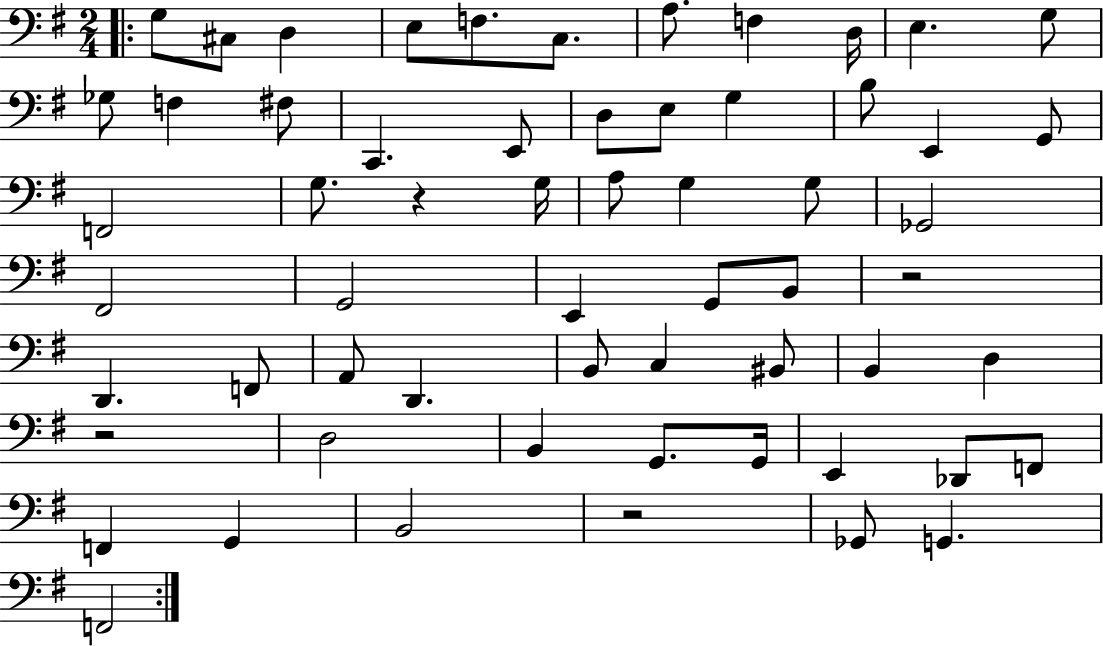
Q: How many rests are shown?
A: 4